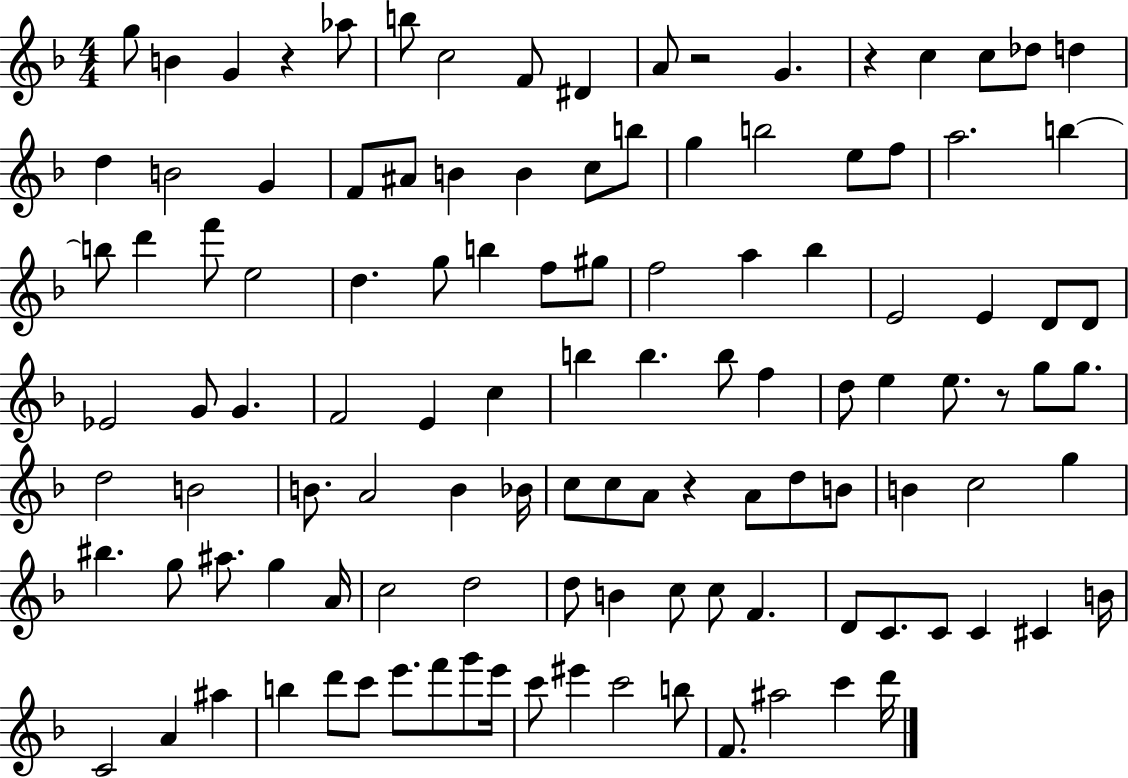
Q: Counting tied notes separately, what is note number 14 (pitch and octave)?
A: D5